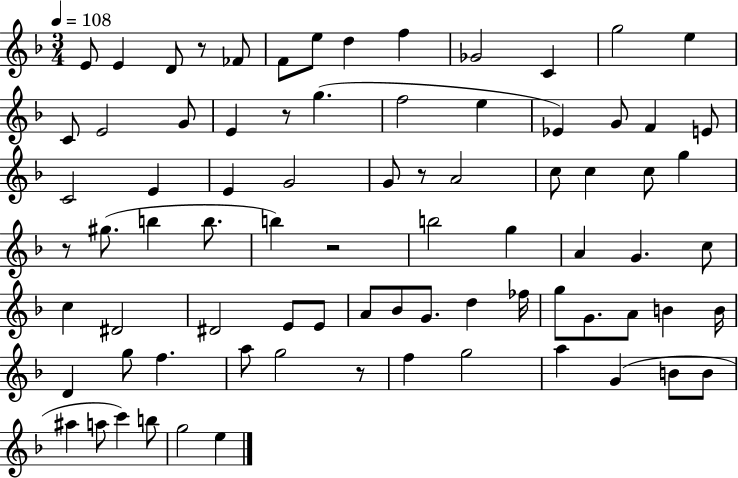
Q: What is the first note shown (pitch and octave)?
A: E4